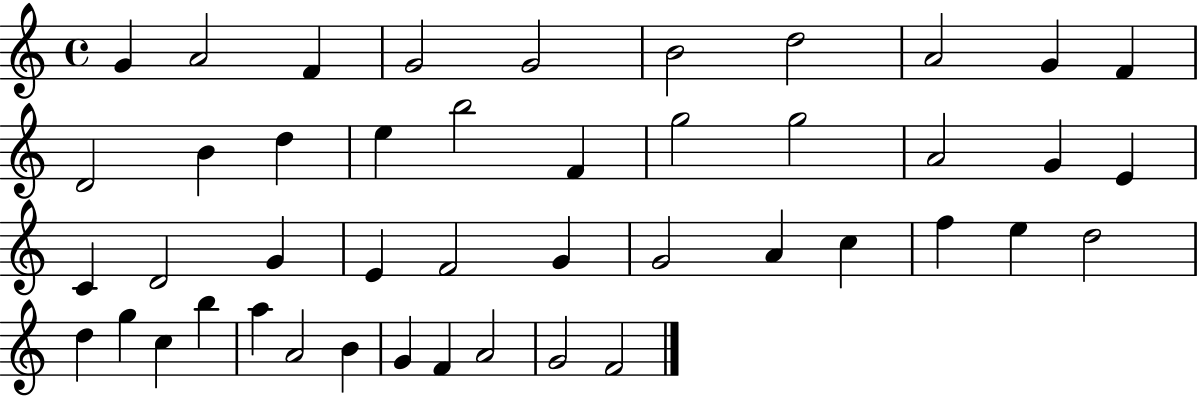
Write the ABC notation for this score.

X:1
T:
M:C
L:1/8
K:C
G2 A4 F2 | G4 G4 | B4 d4 | A4 G2 F2 |
D4 B2 d2 | e2 b4 F2 | g4 g4 | A4 G2 E2 |
C2 D4 G2 | E2 F4 G2 | G4 A2 c2 | f2 e2 d4 |
d2 g2 c2 b2 | a2 A4 B2 | G2 F2 A4 | G4 F4 |]